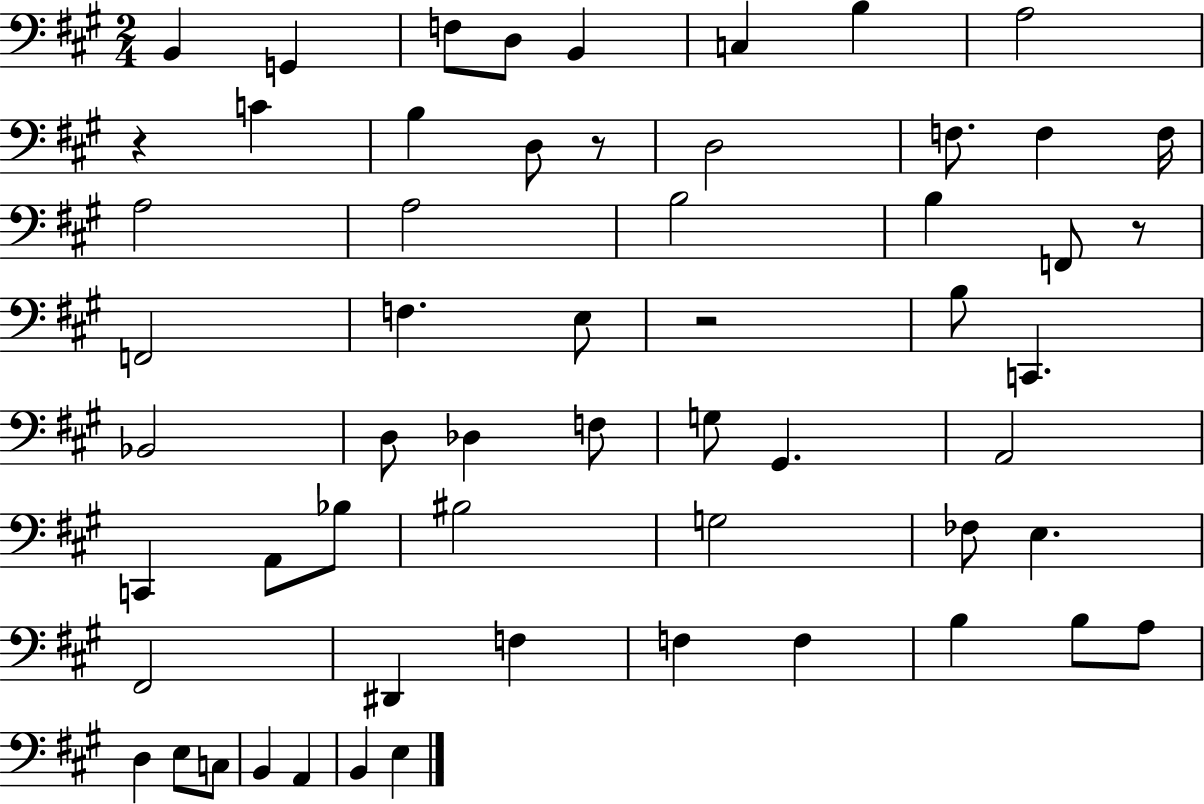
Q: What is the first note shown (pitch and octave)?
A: B2